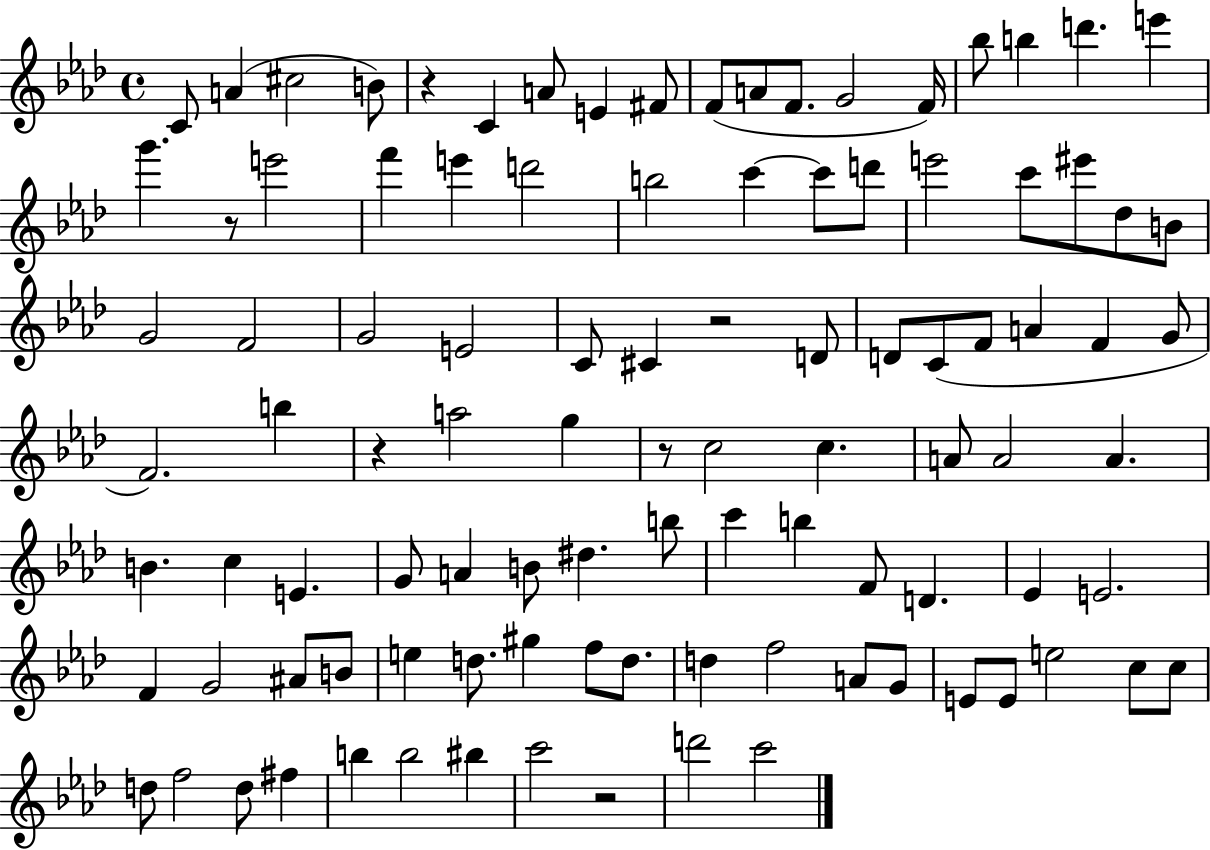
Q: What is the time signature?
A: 4/4